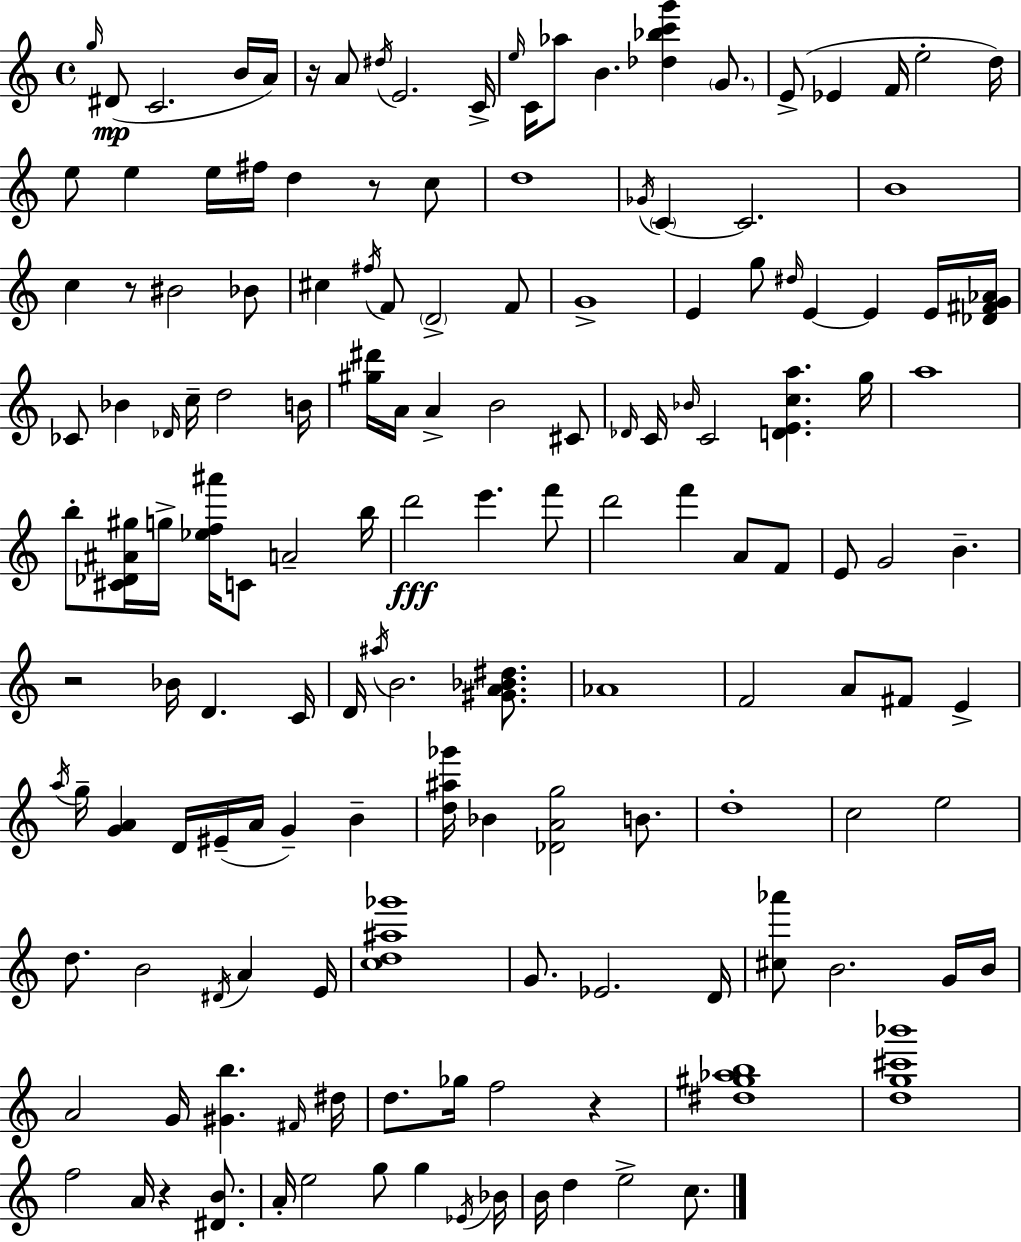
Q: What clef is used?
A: treble